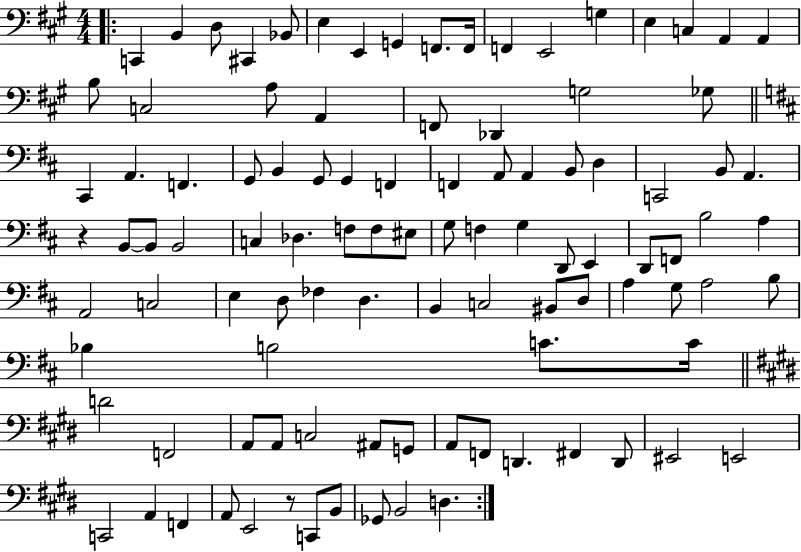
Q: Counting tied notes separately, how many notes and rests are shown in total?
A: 102